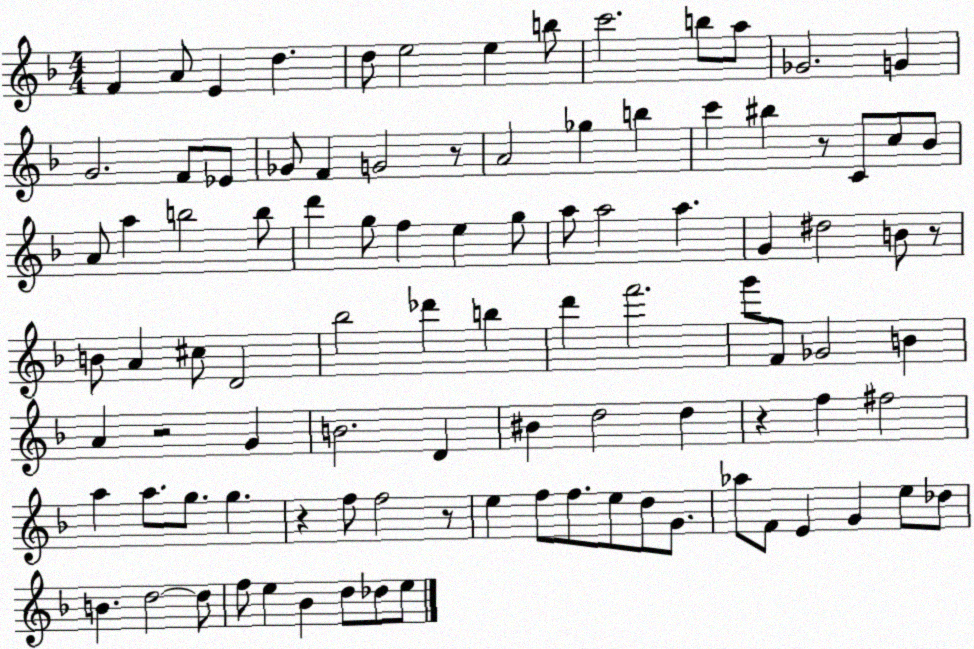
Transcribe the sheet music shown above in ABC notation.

X:1
T:
M:4/4
L:1/8
K:F
F2 A E2 d3 | d e4 e2 =b | c'6 =b a | _G6 =G2 |
G6 F _E | _G F2 =G4 z | A4 _g2 =b2 | c'2 ^b2 z C c _B |
A a2 =b4 =b | d'2 g f2 e2 g | a a4 a3 | G2 ^d4 =B z |
=B A2 ^c D4 | b4 _d'2 =b2 | d'2 f'6 | g' F _G4 =B2 |
A2 z4 G2 | =B6 D2 | ^B2 d4 d2 | z2 f2 ^f4 |
a2 a3/2 g3/2 g3 | z2 f f4 z | e2 f f3/2 e d G3/2 | _a F E2 G2 e _d |
=B3 d4- d | f e2 B2 d _d e |]